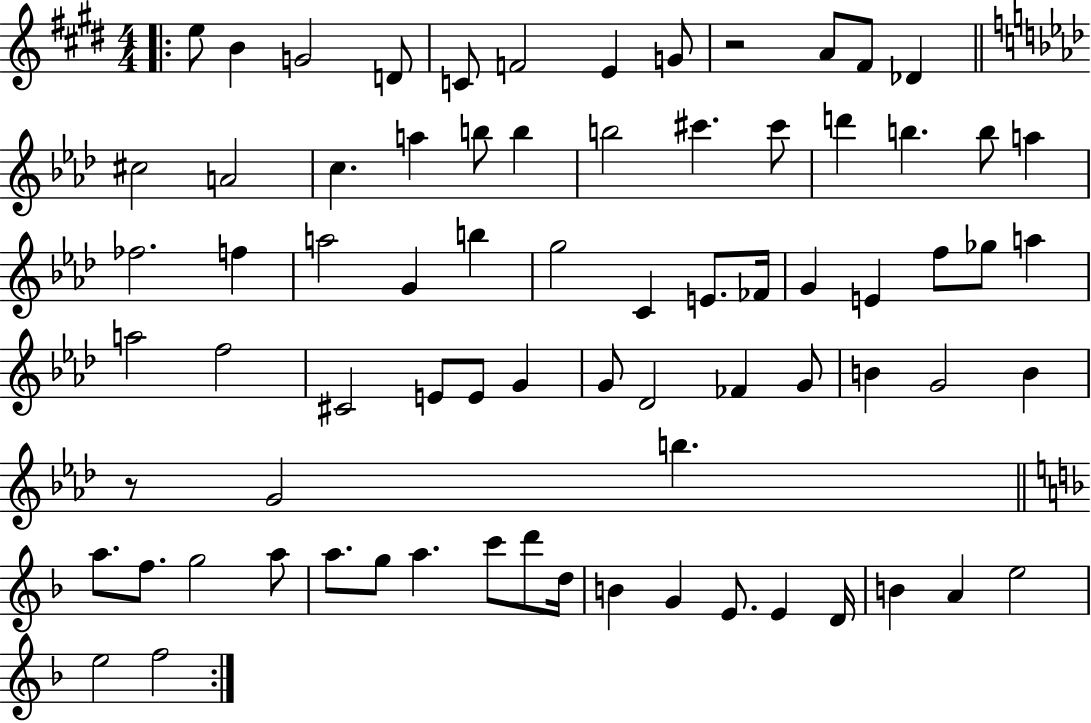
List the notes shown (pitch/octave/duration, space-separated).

E5/e B4/q G4/h D4/e C4/e F4/h E4/q G4/e R/h A4/e F#4/e Db4/q C#5/h A4/h C5/q. A5/q B5/e B5/q B5/h C#6/q. C#6/e D6/q B5/q. B5/e A5/q Fb5/h. F5/q A5/h G4/q B5/q G5/h C4/q E4/e. Fb4/s G4/q E4/q F5/e Gb5/e A5/q A5/h F5/h C#4/h E4/e E4/e G4/q G4/e Db4/h Fb4/q G4/e B4/q G4/h B4/q R/e G4/h B5/q. A5/e. F5/e. G5/h A5/e A5/e. G5/e A5/q. C6/e D6/e D5/s B4/q G4/q E4/e. E4/q D4/s B4/q A4/q E5/h E5/h F5/h